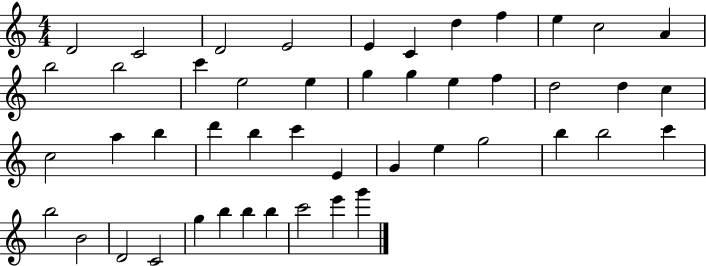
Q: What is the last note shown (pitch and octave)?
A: G6